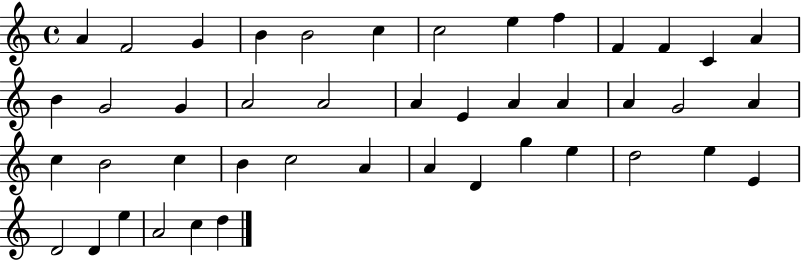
A4/q F4/h G4/q B4/q B4/h C5/q C5/h E5/q F5/q F4/q F4/q C4/q A4/q B4/q G4/h G4/q A4/h A4/h A4/q E4/q A4/q A4/q A4/q G4/h A4/q C5/q B4/h C5/q B4/q C5/h A4/q A4/q D4/q G5/q E5/q D5/h E5/q E4/q D4/h D4/q E5/q A4/h C5/q D5/q